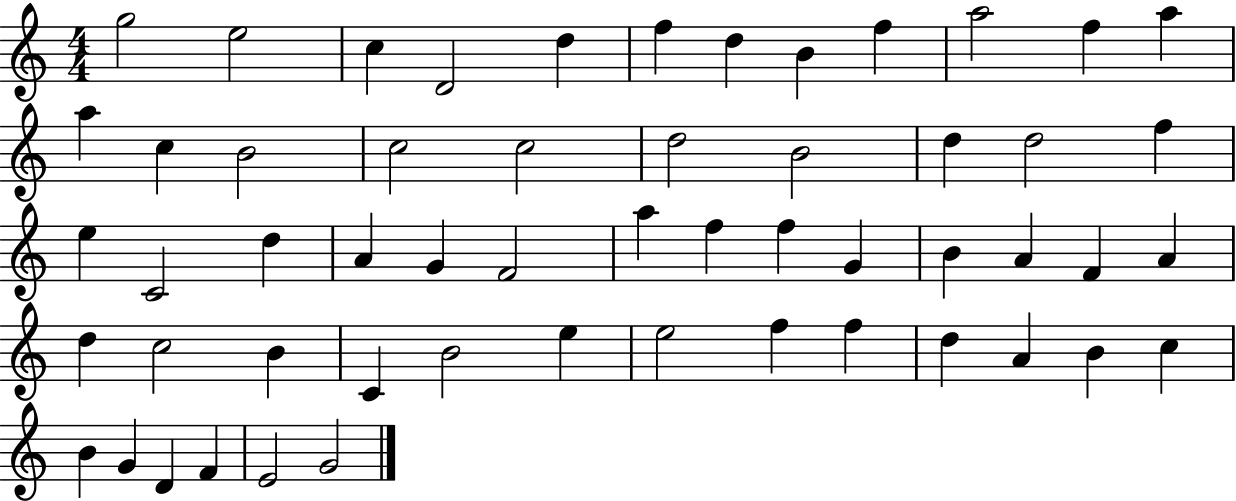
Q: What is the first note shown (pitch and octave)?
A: G5